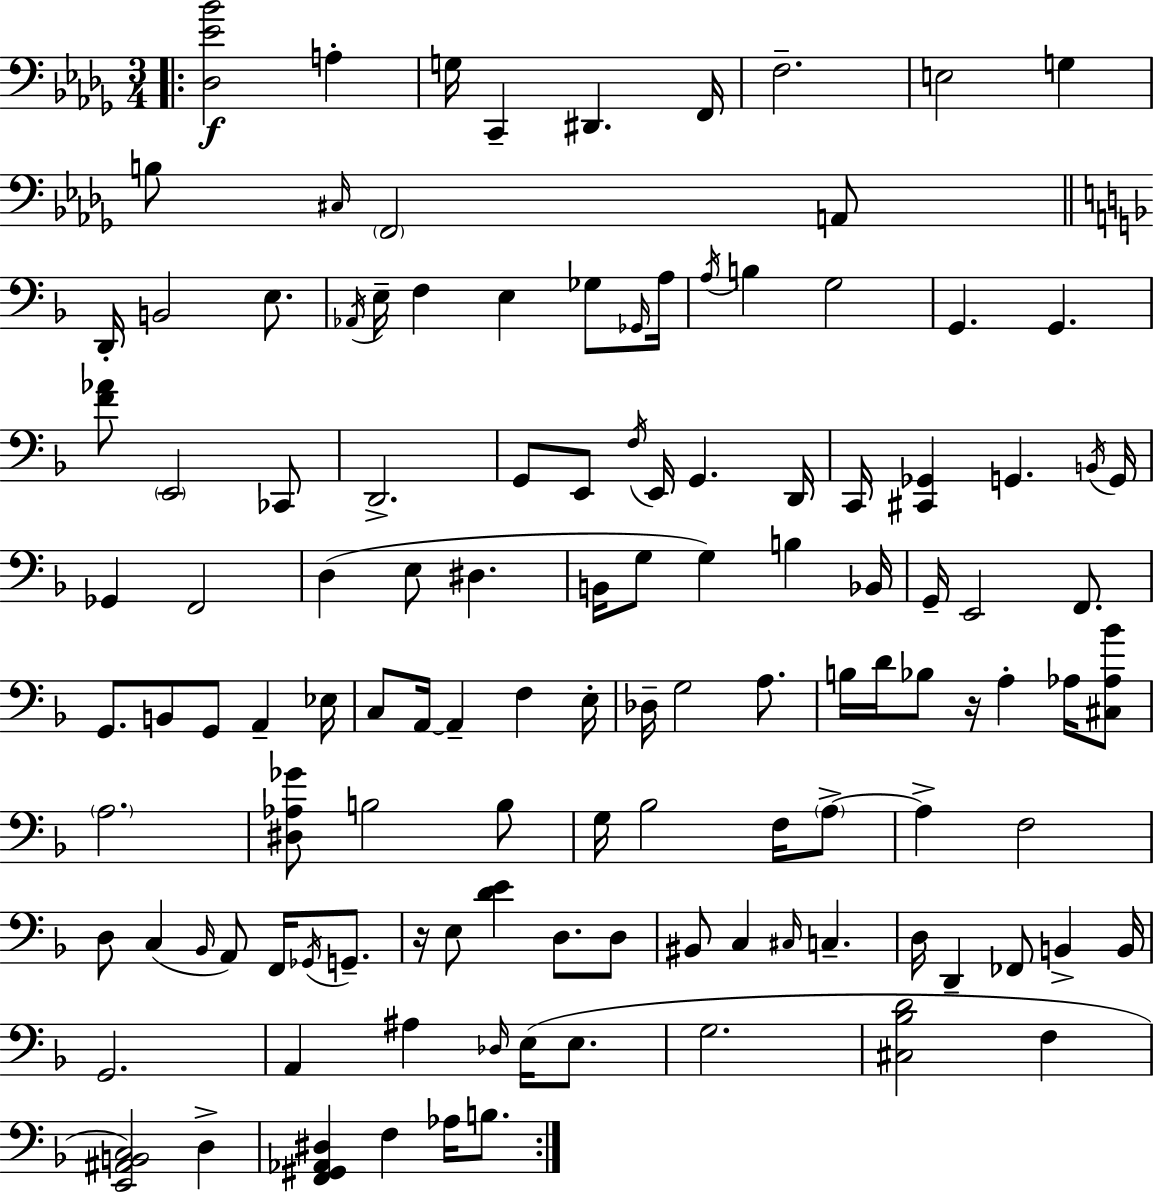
[Db3,Eb4,Bb4]/h A3/q G3/s C2/q D#2/q. F2/s F3/h. E3/h G3/q B3/e {C#3/s} F2/h A2/e D2/s B2/h E3/e. {Ab2/s} E3/s F3/q E3/q Gb3/e {Gb2/s} A3/s {A3/s} B3/q G3/h G2/q. G2/q. [F4,Ab4]/e E2/h Cb2/e D2/h. G2/e E2/e {F3/s} E2/s G2/q. D2/s C2/s [C#2,Gb2]/q G2/q. {B2/s} G2/s Gb2/q F2/h D3/q E3/e D#3/q. B2/s G3/e G3/q B3/q Bb2/s G2/s E2/h F2/e. G2/e. B2/e G2/e A2/q Eb3/s C3/e A2/s A2/q F3/q E3/s Db3/s G3/h A3/e. B3/s D4/s Bb3/e R/s A3/q Ab3/s [C#3,Ab3,Bb4]/e A3/h. [D#3,Ab3,Gb4]/e B3/h B3/e G3/s Bb3/h F3/s A3/e A3/q F3/h D3/e C3/q {Bb2/s} A2/e F2/s {Gb2/s} G2/e. R/s E3/e [D4,E4]/q D3/e. D3/e B#2/e C3/q {C#3/s} C3/q. D3/s D2/q Fb2/e B2/q B2/s G2/h. A2/q A#3/q {Db3/s} E3/s E3/e. G3/h. [C#3,Bb3,D4]/h F3/q [E2,A#2,B2,C3]/h D3/q [F2,G#2,Ab2,D#3]/q F3/q Ab3/s B3/e.